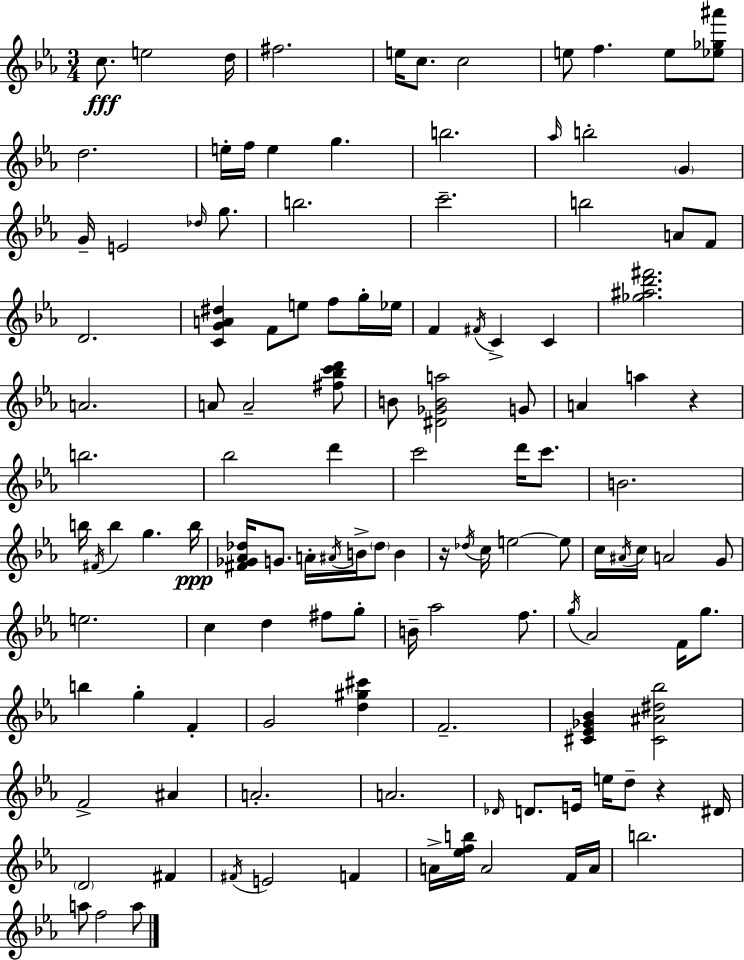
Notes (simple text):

C5/e. E5/h D5/s F#5/h. E5/s C5/e. C5/h E5/e F5/q. E5/e [Eb5,Gb5,A#6]/e D5/h. E5/s F5/s E5/q G5/q. B5/h. {Ab5/s} B5/h G4/q G4/s E4/h {Db5/s} G5/e. B5/h. C6/h. B5/h A4/e F4/e D4/h. [C4,G4,A4,D#5]/q F4/e E5/e F5/e G5/s Eb5/s F4/q {F#4/s} C4/q C4/q [Gb5,A#5,D6,F#6]/h. A4/h. A4/e A4/h [F#5,Bb5,C6,D6]/e B4/e [D#4,Gb4,B4,A5]/h G4/e A4/q A5/q R/q B5/h. Bb5/h D6/q C6/h D6/s C6/e. B4/h. B5/s {F#4/s} B5/q G5/q. B5/s [F#4,Gb4,Ab4,Db5]/s G4/e. A4/s {A#4/s} B4/s Db5/e B4/q R/s {Db5/s} C5/s E5/h E5/e C5/s {A#4/s} C5/s A4/h G4/e E5/h. C5/q D5/q F#5/e G5/e B4/s Ab5/h F5/e. {G5/s} Ab4/h F4/s G5/e. B5/q G5/q F4/q G4/h [D5,G#5,C#6]/q F4/h. [C#4,Eb4,Gb4,Bb4]/q [C#4,A#4,D#5,Bb5]/h F4/h A#4/q A4/h. A4/h. {Db4/s} D4/e. E4/s E5/s D5/e R/q D#4/s D4/h F#4/q {F#4/s} E4/h F4/q A4/s [Eb5,F5,B5]/s A4/h F4/s A4/s B5/h. A5/e F5/h A5/e